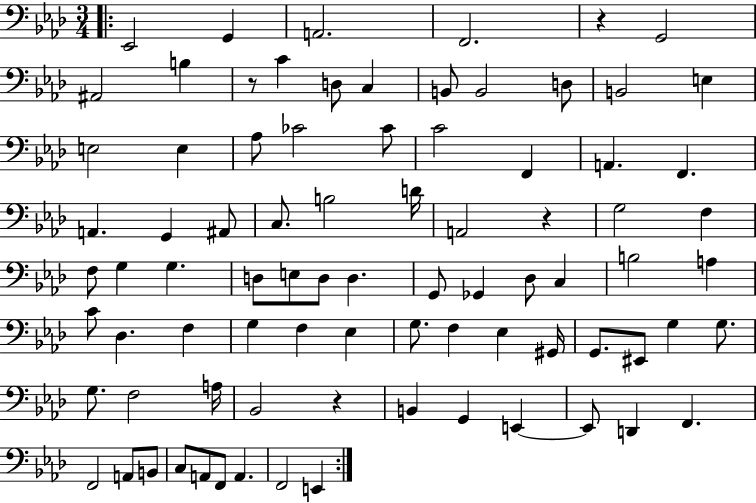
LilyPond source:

{
  \clef bass
  \numericTimeSignature
  \time 3/4
  \key aes \major
  \repeat volta 2 { \bar ".|:" ees,2 g,4 | a,2. | f,2. | r4 g,2 | \break ais,2 b4 | r8 c'4 d8 c4 | b,8 b,2 d8 | b,2 e4 | \break e2 e4 | aes8 ces'2 ces'8 | c'2 f,4 | a,4. f,4. | \break a,4. g,4 ais,8 | c8. b2 d'16 | a,2 r4 | g2 f4 | \break f8 g4 g4. | d8 e8 d8 d4. | g,8 ges,4 des8 c4 | b2 a4 | \break c'8 des4. f4 | g4 f4 ees4 | g8. f4 ees4 gis,16 | g,8. eis,8 g4 g8. | \break g8. f2 a16 | bes,2 r4 | b,4 g,4 e,4~ | e,8 d,4 f,4. | \break f,2 a,8 b,8 | c8 a,8 f,8 a,4. | f,2 e,4 | }
}